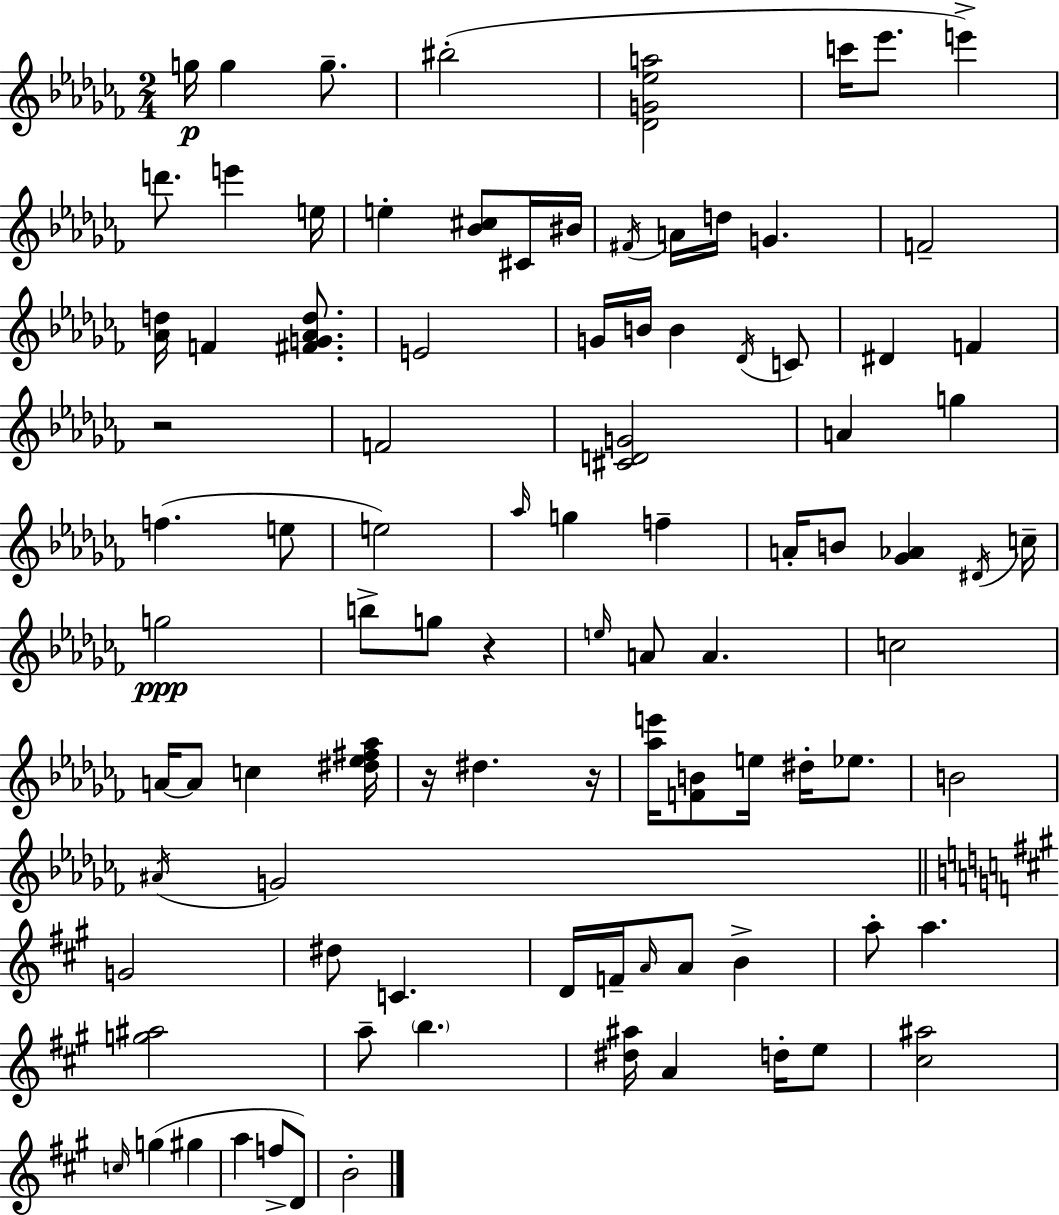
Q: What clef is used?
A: treble